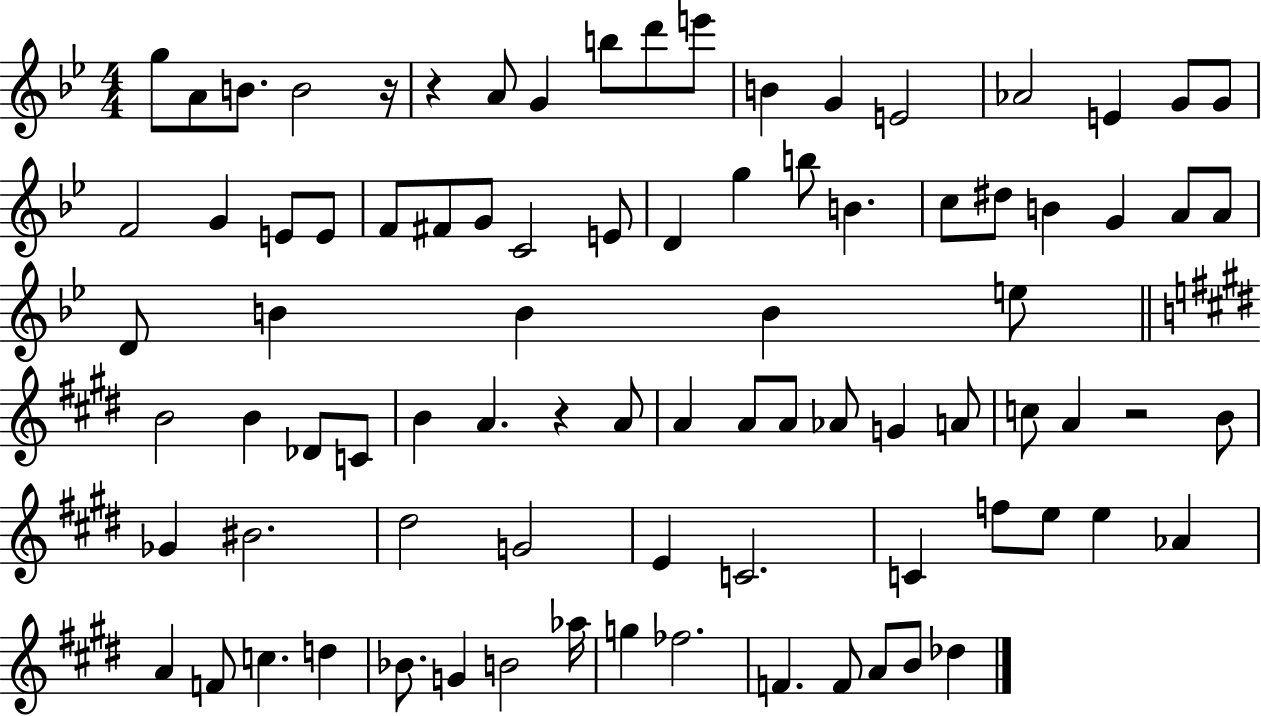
G5/e A4/e B4/e. B4/h R/s R/q A4/e G4/q B5/e D6/e E6/e B4/q G4/q E4/h Ab4/h E4/q G4/e G4/e F4/h G4/q E4/e E4/e F4/e F#4/e G4/e C4/h E4/e D4/q G5/q B5/e B4/q. C5/e D#5/e B4/q G4/q A4/e A4/e D4/e B4/q B4/q B4/q E5/e B4/h B4/q Db4/e C4/e B4/q A4/q. R/q A4/e A4/q A4/e A4/e Ab4/e G4/q A4/e C5/e A4/q R/h B4/e Gb4/q B#4/h. D#5/h G4/h E4/q C4/h. C4/q F5/e E5/e E5/q Ab4/q A4/q F4/e C5/q. D5/q Bb4/e. G4/q B4/h Ab5/s G5/q Fb5/h. F4/q. F4/e A4/e B4/e Db5/q